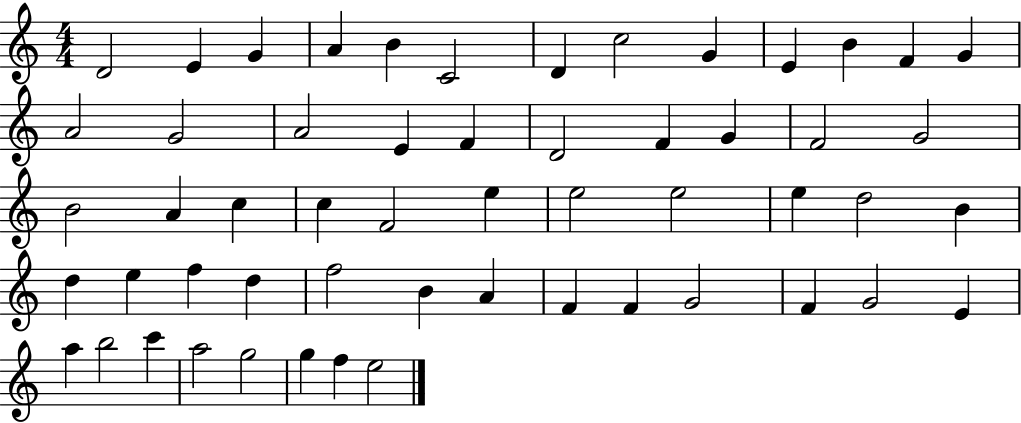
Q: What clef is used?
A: treble